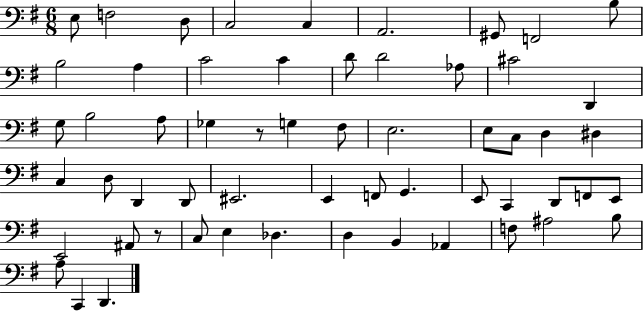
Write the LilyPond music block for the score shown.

{
  \clef bass
  \numericTimeSignature
  \time 6/8
  \key g \major
  e8 f2 d8 | c2 c4 | a,2. | gis,8 f,2 b8 | \break b2 a4 | c'2 c'4 | d'8 d'2 aes8 | cis'2 d,4 | \break g8 b2 a8 | ges4 r8 g4 fis8 | e2. | e8 c8 d4 dis4 | \break c4 d8 d,4 d,8 | eis,2. | e,4 f,8 g,4. | e,8 c,4 d,8 f,8 e,8 | \break e,2 ais,8 r8 | c8 e4 des4. | d4 b,4 aes,4 | f8 ais2 b8 | \break a8 c,4 d,4. | \bar "|."
}